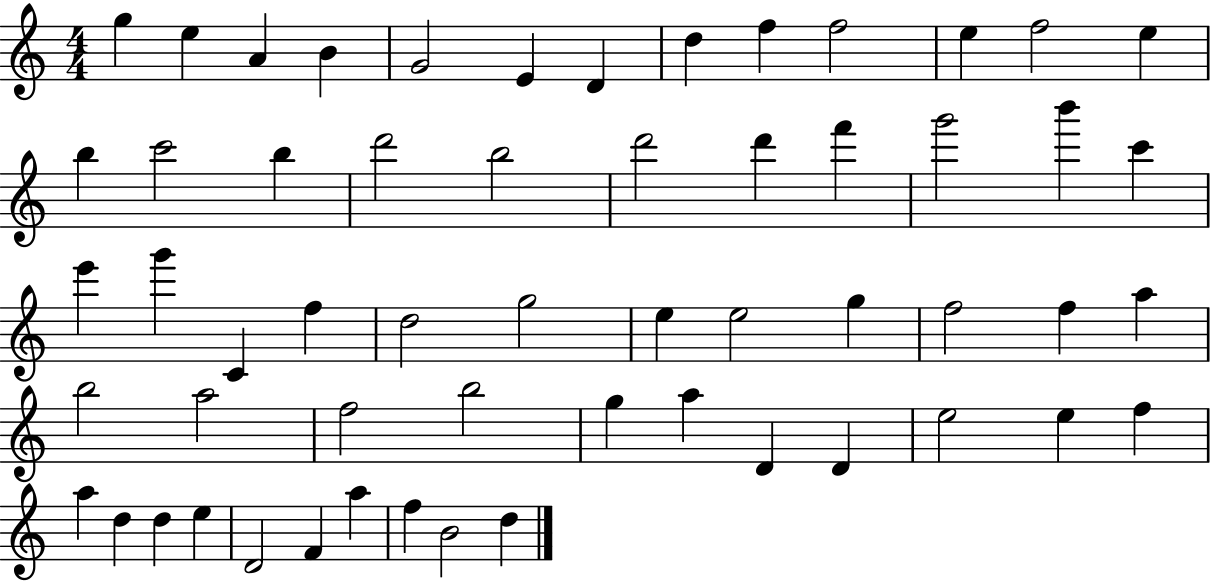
{
  \clef treble
  \numericTimeSignature
  \time 4/4
  \key c \major
  g''4 e''4 a'4 b'4 | g'2 e'4 d'4 | d''4 f''4 f''2 | e''4 f''2 e''4 | \break b''4 c'''2 b''4 | d'''2 b''2 | d'''2 d'''4 f'''4 | g'''2 b'''4 c'''4 | \break e'''4 g'''4 c'4 f''4 | d''2 g''2 | e''4 e''2 g''4 | f''2 f''4 a''4 | \break b''2 a''2 | f''2 b''2 | g''4 a''4 d'4 d'4 | e''2 e''4 f''4 | \break a''4 d''4 d''4 e''4 | d'2 f'4 a''4 | f''4 b'2 d''4 | \bar "|."
}